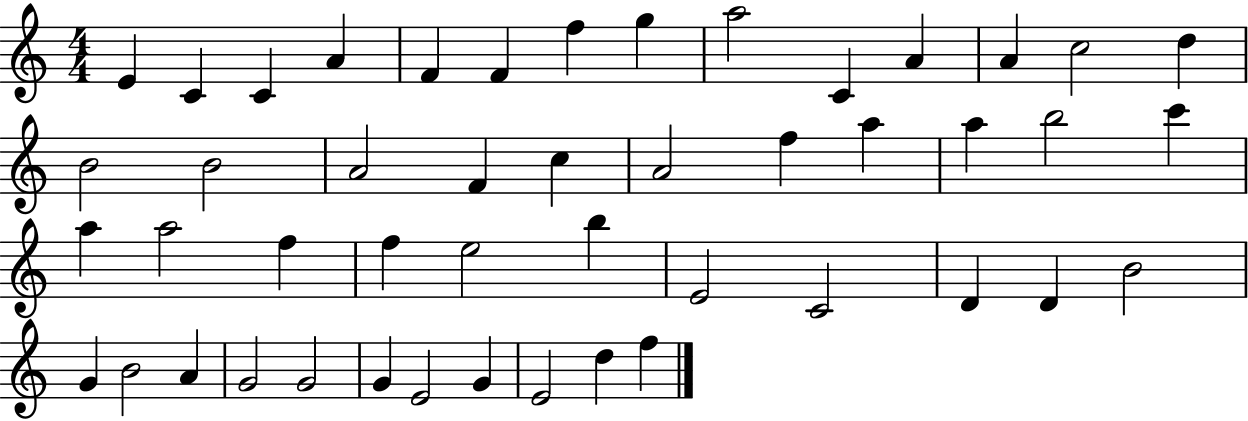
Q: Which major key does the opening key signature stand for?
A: C major